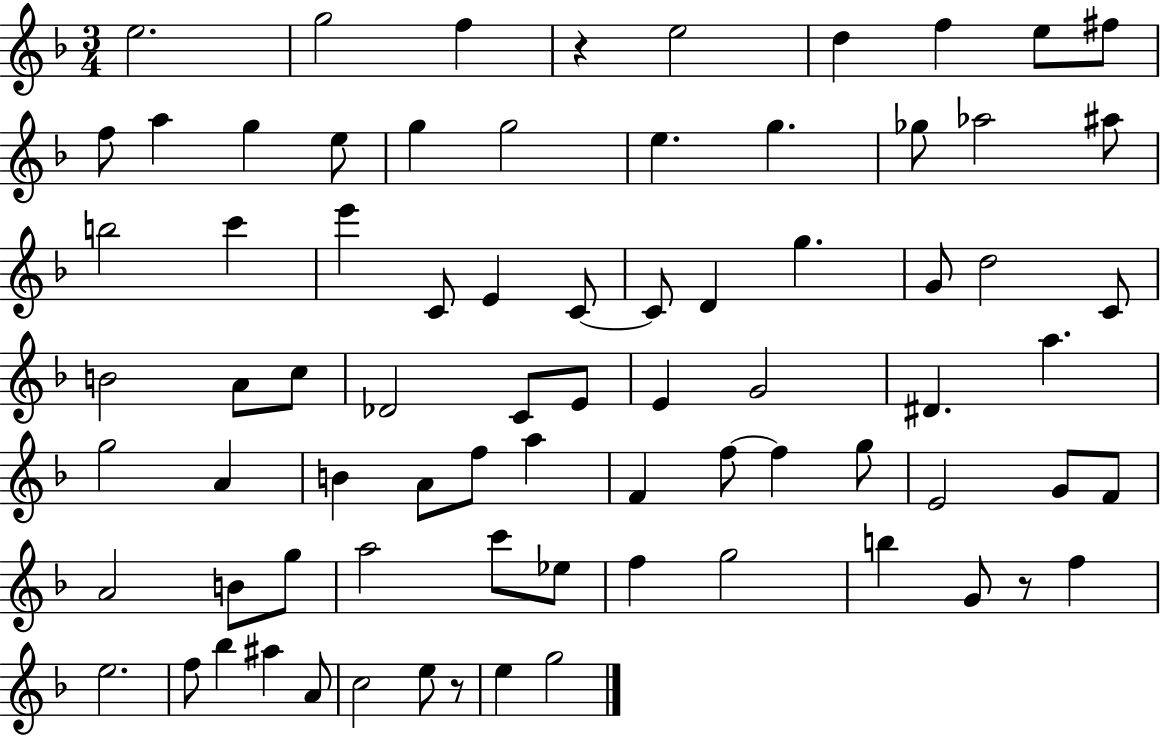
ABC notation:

X:1
T:
M:3/4
L:1/8
K:F
e6 | g4 f2 | z2 e4 | d2 f2 e ^f |
f a2 g2 e | g2 g4 | e3 g3 | _g _a4 ^a |
=b4 c'2 | e'2 C E2 C- | C D2 g3 | G d4 C |
=B4 A c | _D4 C E | E2 G4 | ^D3 a3 |
g4 A2 | =B2 A f a2 | F2 f- f2 g | E4 G F |
A4 =B g | a4 c' _e | f2 g4 | =b2 G z f2 |
e6 | f b2 ^a2 =A | c4 e z | e2 g4 |]